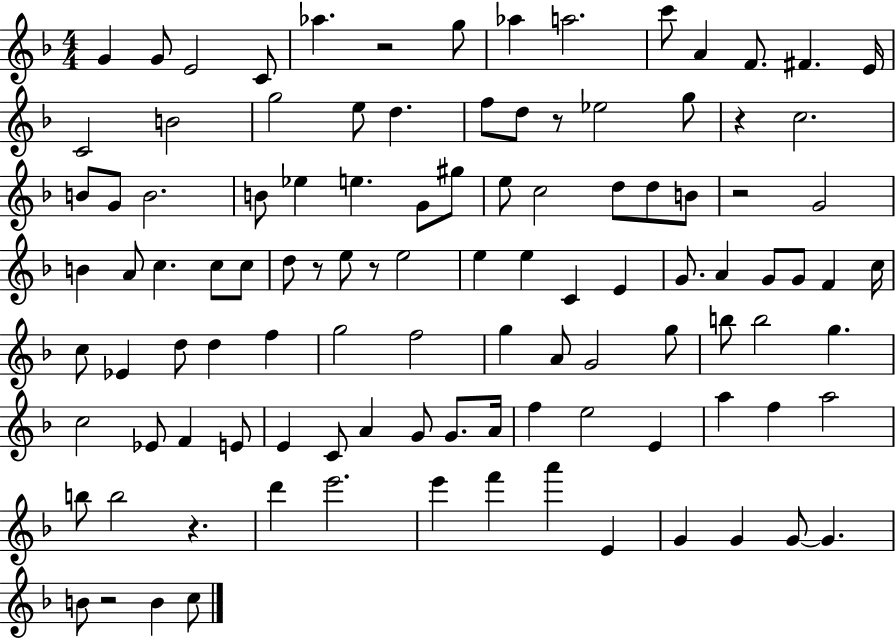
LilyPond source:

{
  \clef treble
  \numericTimeSignature
  \time 4/4
  \key f \major
  g'4 g'8 e'2 c'8 | aes''4. r2 g''8 | aes''4 a''2. | c'''8 a'4 f'8. fis'4. e'16 | \break c'2 b'2 | g''2 e''8 d''4. | f''8 d''8 r8 ees''2 g''8 | r4 c''2. | \break b'8 g'8 b'2. | b'8 ees''4 e''4. g'8 gis''8 | e''8 c''2 d''8 d''8 b'8 | r2 g'2 | \break b'4 a'8 c''4. c''8 c''8 | d''8 r8 e''8 r8 e''2 | e''4 e''4 c'4 e'4 | g'8. a'4 g'8 g'8 f'4 c''16 | \break c''8 ees'4 d''8 d''4 f''4 | g''2 f''2 | g''4 a'8 g'2 g''8 | b''8 b''2 g''4. | \break c''2 ees'8 f'4 e'8 | e'4 c'8 a'4 g'8 g'8. a'16 | f''4 e''2 e'4 | a''4 f''4 a''2 | \break b''8 b''2 r4. | d'''4 e'''2. | e'''4 f'''4 a'''4 e'4 | g'4 g'4 g'8~ g'4. | \break b'8 r2 b'4 c''8 | \bar "|."
}